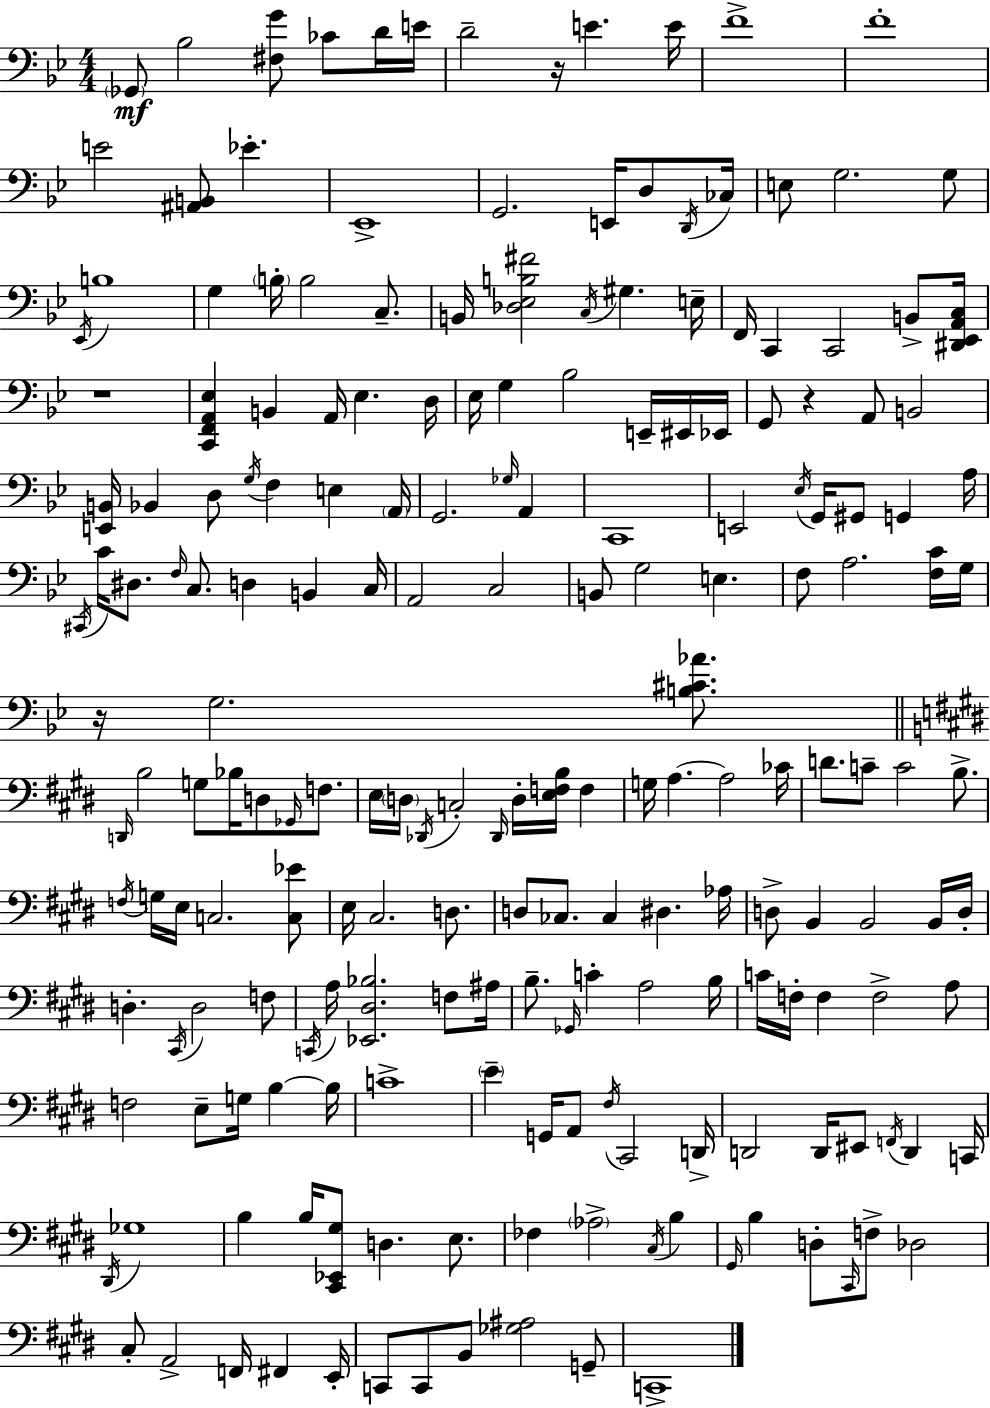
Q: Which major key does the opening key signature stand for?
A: Bb major